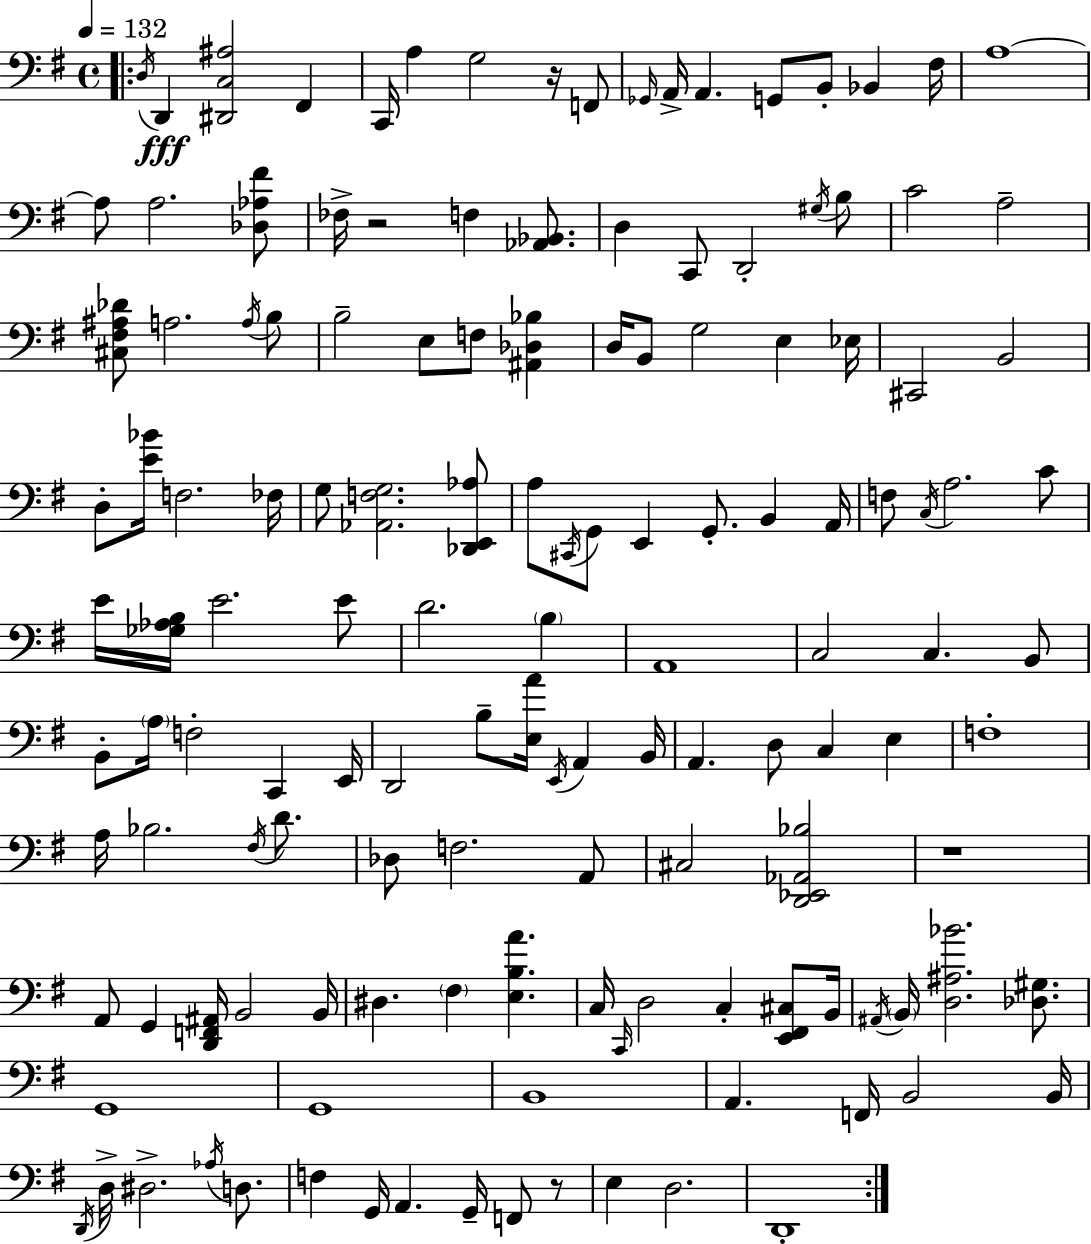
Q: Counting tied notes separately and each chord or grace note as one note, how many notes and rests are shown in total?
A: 139